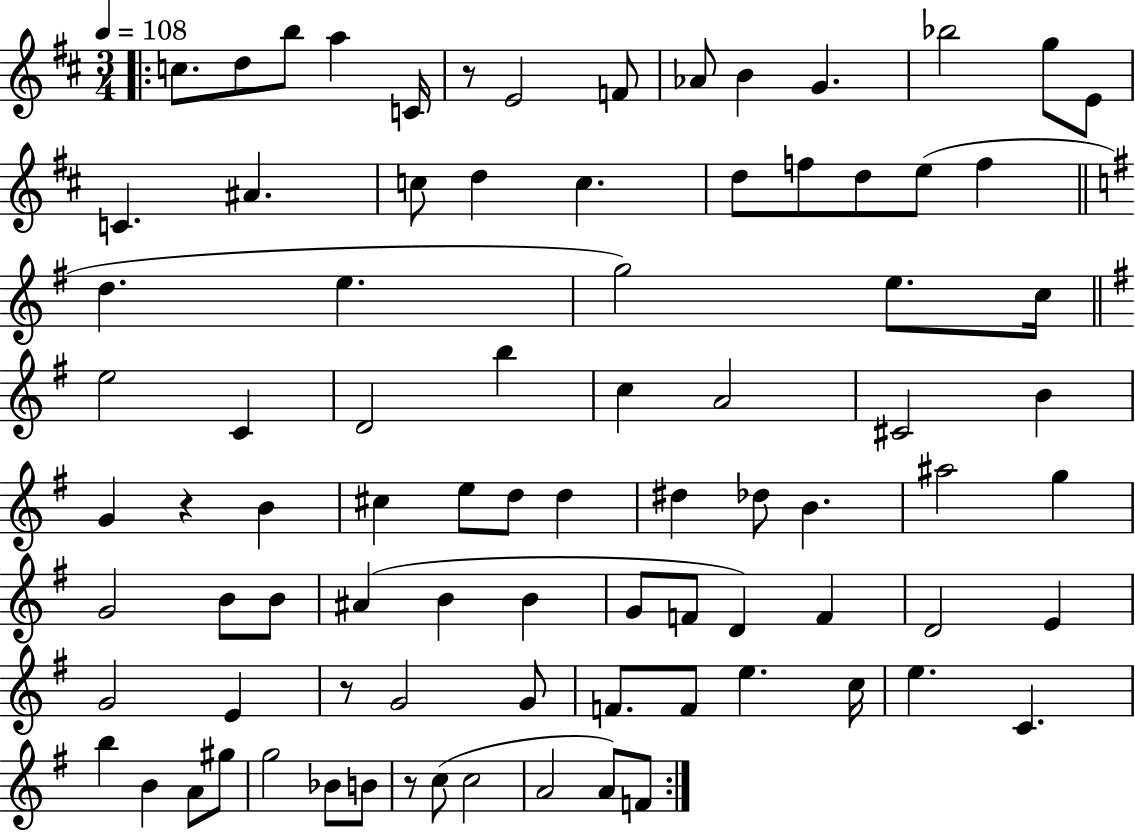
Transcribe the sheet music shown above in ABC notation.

X:1
T:
M:3/4
L:1/8
Q:1/4=108
K:D
|: =c3/2 d b a2 =C/2 | z E4 =F | _A B2 G3 | _b4 g E |
=C3 ^A3 | =c d2 =c3 | d =f d (e =f2 ||
K:G
d3 e3 | g4) e3/2 c/2 ||
K:G
e4 C2 | D4 b2 | c2 A4 | ^C4 B2 |
G2 z2 B2 | ^c2 e d d2 | ^d2 _d B3 | ^a4 g2 |
G4 B B | (^A2 B2 B2 | G =F D2) =F2 | D4 E2 |
G4 E2 | z G4 G | =F3/2 =F e3 c/2 | e3 C3 |
b2 B2 A ^g | g4 _B =B | z (c c4 | A4 A) =F :|